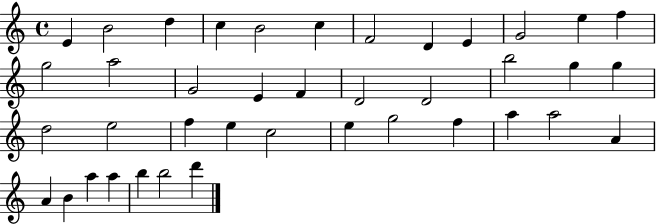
{
  \clef treble
  \time 4/4
  \defaultTimeSignature
  \key c \major
  e'4 b'2 d''4 | c''4 b'2 c''4 | f'2 d'4 e'4 | g'2 e''4 f''4 | \break g''2 a''2 | g'2 e'4 f'4 | d'2 d'2 | b''2 g''4 g''4 | \break d''2 e''2 | f''4 e''4 c''2 | e''4 g''2 f''4 | a''4 a''2 a'4 | \break a'4 b'4 a''4 a''4 | b''4 b''2 d'''4 | \bar "|."
}